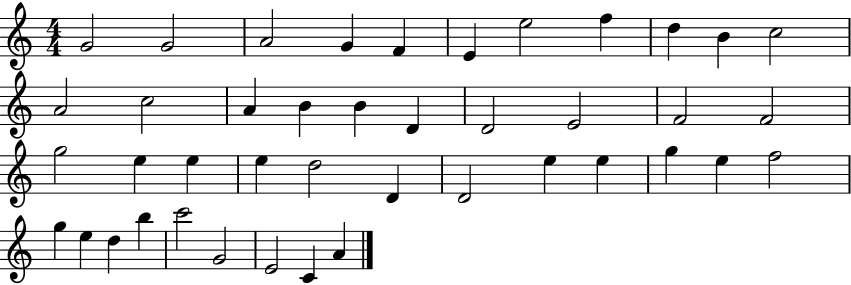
G4/h G4/h A4/h G4/q F4/q E4/q E5/h F5/q D5/q B4/q C5/h A4/h C5/h A4/q B4/q B4/q D4/q D4/h E4/h F4/h F4/h G5/h E5/q E5/q E5/q D5/h D4/q D4/h E5/q E5/q G5/q E5/q F5/h G5/q E5/q D5/q B5/q C6/h G4/h E4/h C4/q A4/q